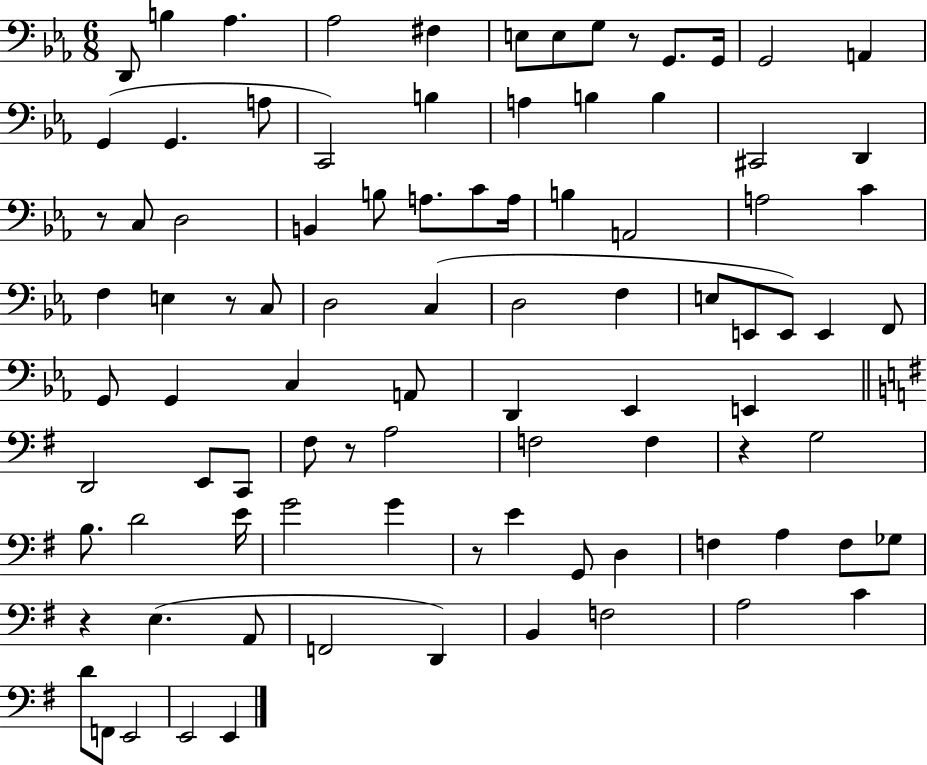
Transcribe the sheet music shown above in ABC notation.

X:1
T:
M:6/8
L:1/8
K:Eb clef=bass
D,, =B,2 A,3 | A,4 ^F,2 | =E, =E, G, z G,,3/2 G,,/2 | G,,4 =A,,2 |
(G,,2 G,,3 =A, | C,,4) =B,2 | =A,2 =B,2 =B,2 | ^C,,4 D,,2 |
z C, D,4 | =B,,2 =B, =A,3/2 C =A,/2 | =B,2 =A,,4 | =A,4 C2 |
F,2 =E,2 z C, | D,4 (C,2 | D,4 F,2 | =E, =E,, =E,,) =E,,2 F,, |
G,, G,,2 C,2 =A,, | D,,2 E,,2 =E,,2 ||
K:G clef=bass
D,,4 E,, C,, | F, z A,4 | =F,4 =F,2 | z2 G,4 |
B,3/2 D4 E/2 | G4 G2 | z E2 G,, D,2 | =F,2 A,2 =F, _G, |
z2 (E,3 A,, | =F,,4 D,,2) | B,,2 =F,4 | A,4 C2 |
D =F,, E,,4 | E,,4 E,,2 |]